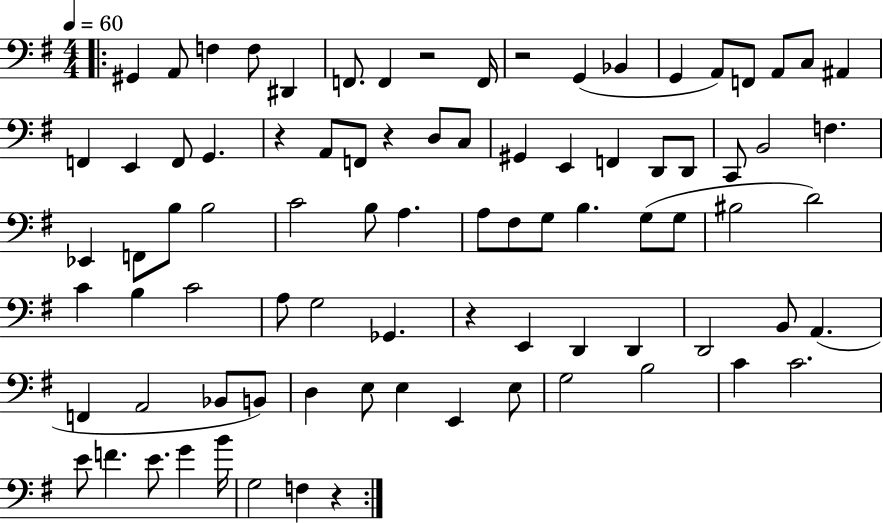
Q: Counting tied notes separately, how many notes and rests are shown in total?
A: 85